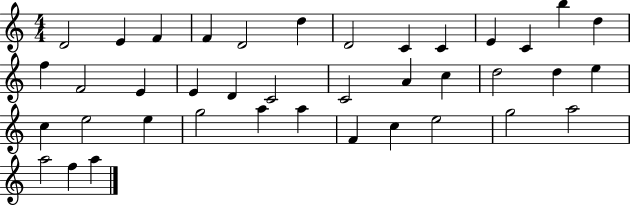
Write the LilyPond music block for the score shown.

{
  \clef treble
  \numericTimeSignature
  \time 4/4
  \key c \major
  d'2 e'4 f'4 | f'4 d'2 d''4 | d'2 c'4 c'4 | e'4 c'4 b''4 d''4 | \break f''4 f'2 e'4 | e'4 d'4 c'2 | c'2 a'4 c''4 | d''2 d''4 e''4 | \break c''4 e''2 e''4 | g''2 a''4 a''4 | f'4 c''4 e''2 | g''2 a''2 | \break a''2 f''4 a''4 | \bar "|."
}